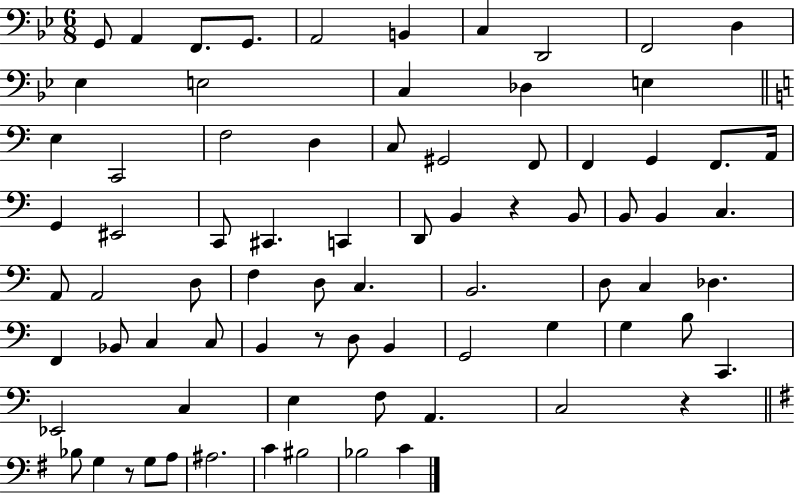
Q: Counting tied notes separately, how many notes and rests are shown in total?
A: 78